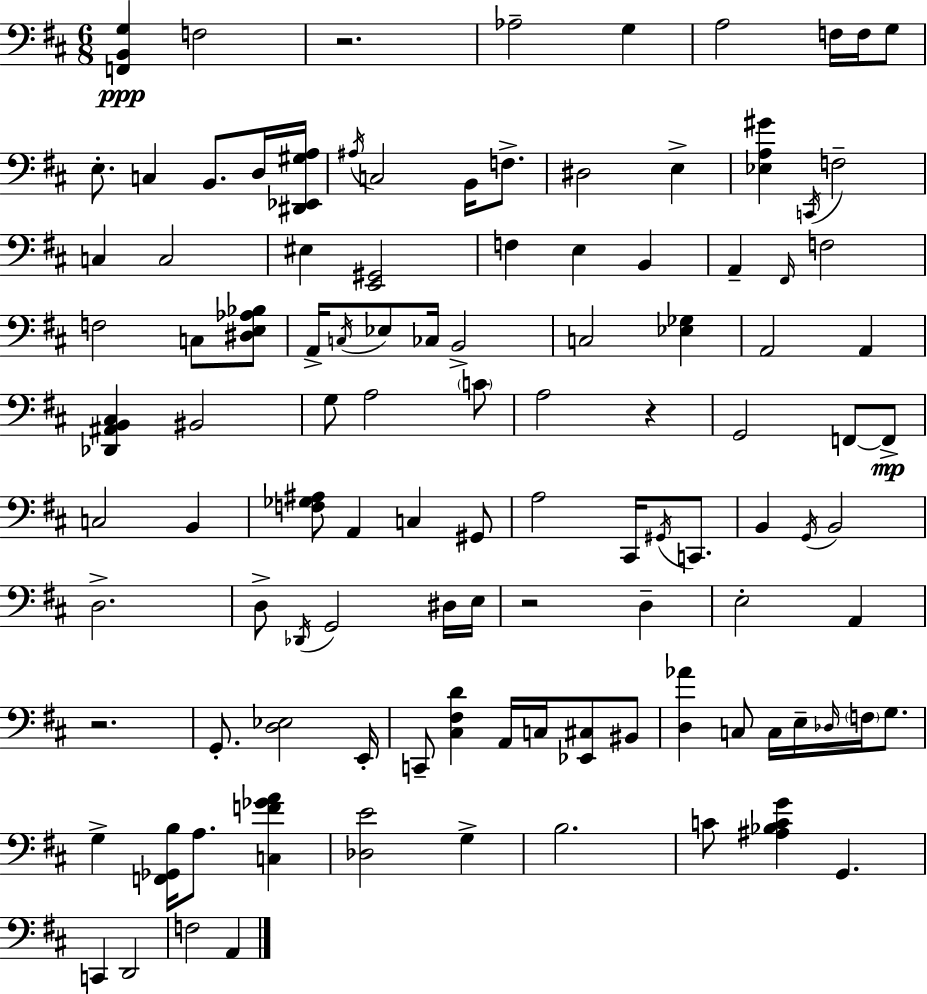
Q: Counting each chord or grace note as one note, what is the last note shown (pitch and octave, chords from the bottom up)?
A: A2